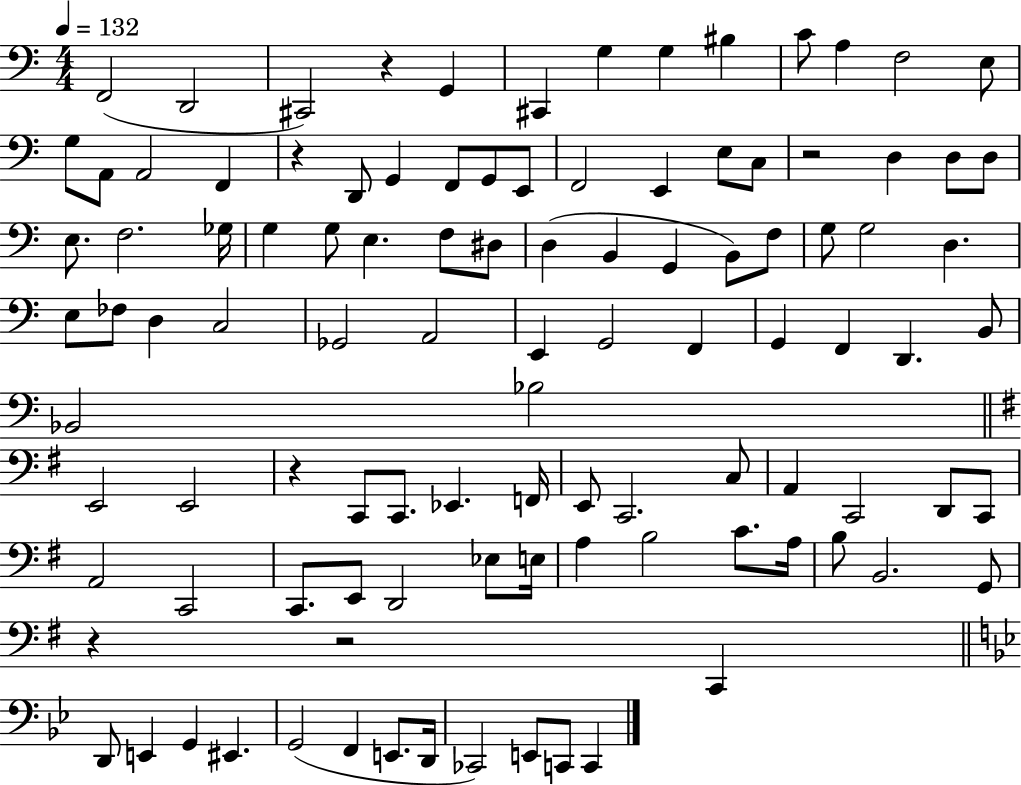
F2/h D2/h C#2/h R/q G2/q C#2/q G3/q G3/q B#3/q C4/e A3/q F3/h E3/e G3/e A2/e A2/h F2/q R/q D2/e G2/q F2/e G2/e E2/e F2/h E2/q E3/e C3/e R/h D3/q D3/e D3/e E3/e. F3/h. Gb3/s G3/q G3/e E3/q. F3/e D#3/e D3/q B2/q G2/q B2/e F3/e G3/e G3/h D3/q. E3/e Fb3/e D3/q C3/h Gb2/h A2/h E2/q G2/h F2/q G2/q F2/q D2/q. B2/e Bb2/h Bb3/h E2/h E2/h R/q C2/e C2/e. Eb2/q. F2/s E2/e C2/h. C3/e A2/q C2/h D2/e C2/e A2/h C2/h C2/e. E2/e D2/h Eb3/e E3/s A3/q B3/h C4/e. A3/s B3/e B2/h. G2/e R/q R/h C2/q D2/e E2/q G2/q E#2/q. G2/h F2/q E2/e. D2/s Cb2/h E2/e C2/e C2/q